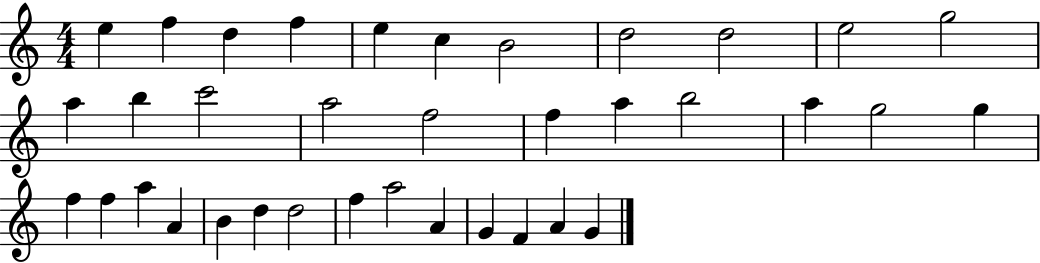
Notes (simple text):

E5/q F5/q D5/q F5/q E5/q C5/q B4/h D5/h D5/h E5/h G5/h A5/q B5/q C6/h A5/h F5/h F5/q A5/q B5/h A5/q G5/h G5/q F5/q F5/q A5/q A4/q B4/q D5/q D5/h F5/q A5/h A4/q G4/q F4/q A4/q G4/q